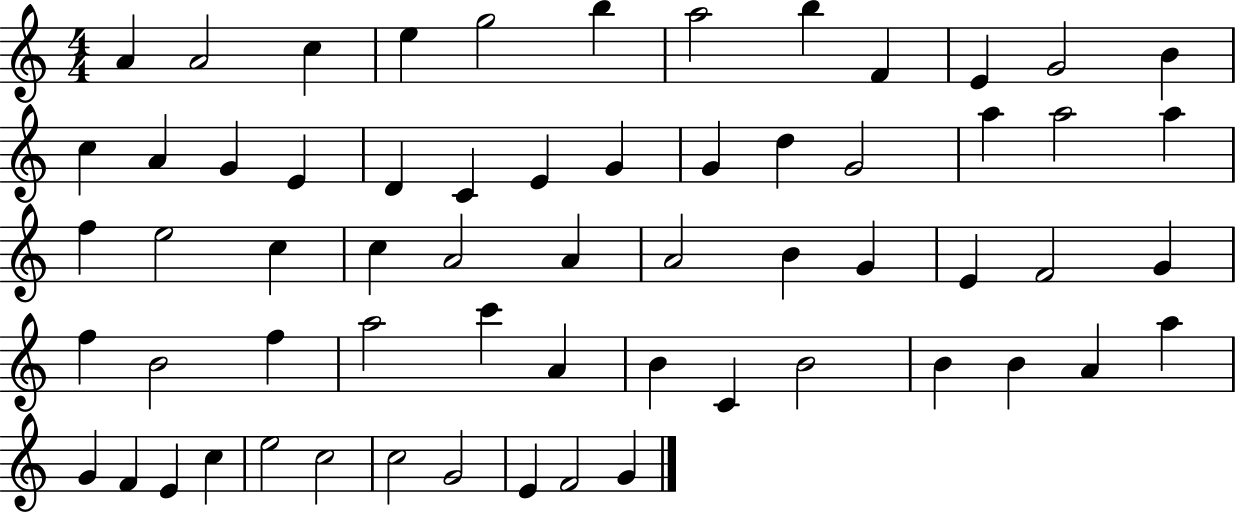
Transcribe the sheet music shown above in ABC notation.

X:1
T:
M:4/4
L:1/8
K:C
A2 A4 c2 | e2 g4 b2 | a4 b2 F2 | E2 G4 B2 |
c2 A2 G2 E2 | D2 C2 E2 G2 | G2 d2 G4 | a2 a4 a2 |
f2 e4 c2 | c2 A4 A2 | A4 B2 G2 | E2 F4 G2 |
f2 B4 f2 | a4 c'2 A2 | B2 C2 B4 | B2 B2 A2 a2 |
G2 F2 E2 c2 | e4 c4 | c4 G4 | E2 F4 G2 |]